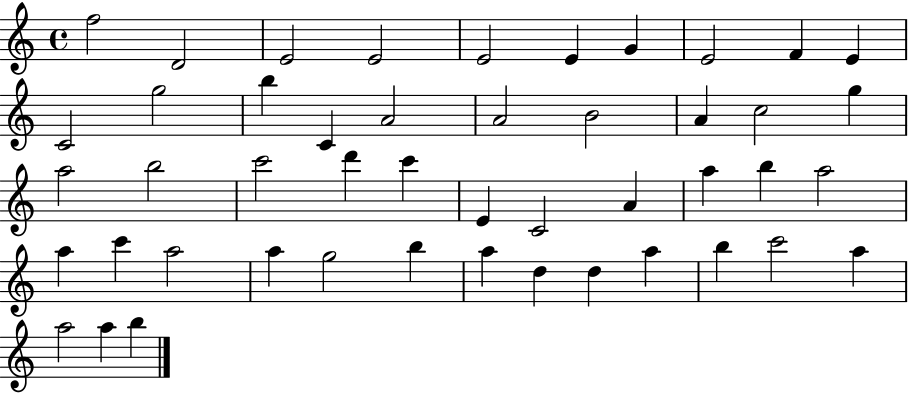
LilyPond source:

{
  \clef treble
  \time 4/4
  \defaultTimeSignature
  \key c \major
  f''2 d'2 | e'2 e'2 | e'2 e'4 g'4 | e'2 f'4 e'4 | \break c'2 g''2 | b''4 c'4 a'2 | a'2 b'2 | a'4 c''2 g''4 | \break a''2 b''2 | c'''2 d'''4 c'''4 | e'4 c'2 a'4 | a''4 b''4 a''2 | \break a''4 c'''4 a''2 | a''4 g''2 b''4 | a''4 d''4 d''4 a''4 | b''4 c'''2 a''4 | \break a''2 a''4 b''4 | \bar "|."
}